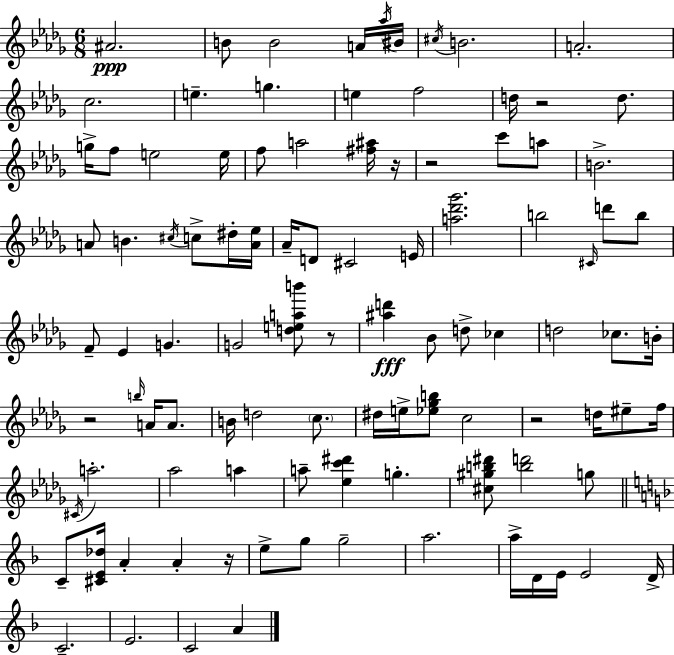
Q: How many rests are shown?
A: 7